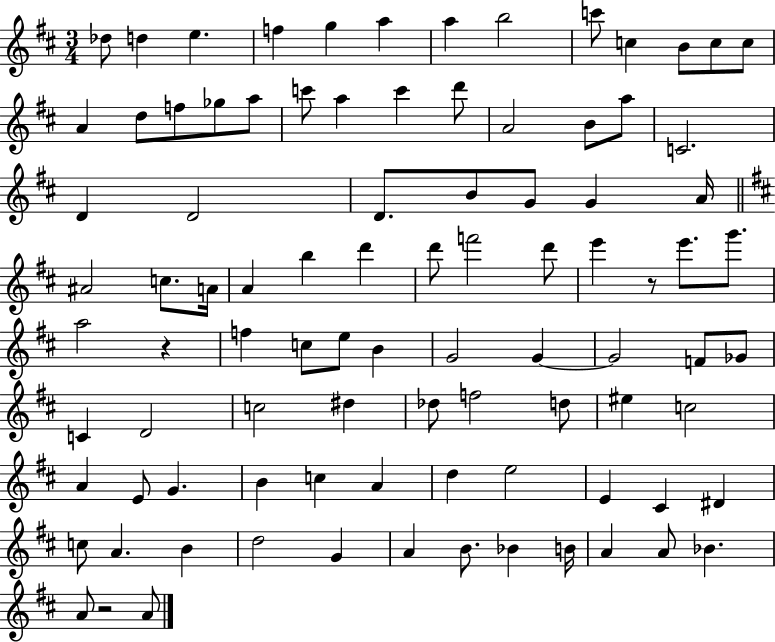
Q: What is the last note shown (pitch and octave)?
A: A4